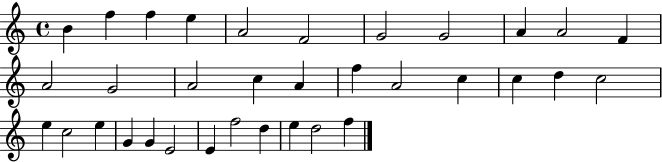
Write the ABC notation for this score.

X:1
T:
M:C
L:1/8
K:C
B2 f2 f2 e2 | A4 F4 | G4 G4 | A2 A4 F2 |
A4 G4 | A4 c2 A2 | f2 A4 c2 | c2 d2 c4 |
e2 c4 e2 | G2 G2 E4 | E2 f4 d2 | e2 d4 f2 |]